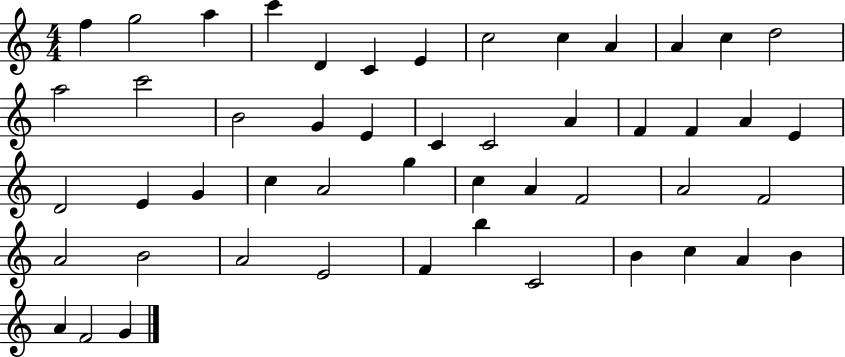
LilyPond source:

{
  \clef treble
  \numericTimeSignature
  \time 4/4
  \key c \major
  f''4 g''2 a''4 | c'''4 d'4 c'4 e'4 | c''2 c''4 a'4 | a'4 c''4 d''2 | \break a''2 c'''2 | b'2 g'4 e'4 | c'4 c'2 a'4 | f'4 f'4 a'4 e'4 | \break d'2 e'4 g'4 | c''4 a'2 g''4 | c''4 a'4 f'2 | a'2 f'2 | \break a'2 b'2 | a'2 e'2 | f'4 b''4 c'2 | b'4 c''4 a'4 b'4 | \break a'4 f'2 g'4 | \bar "|."
}